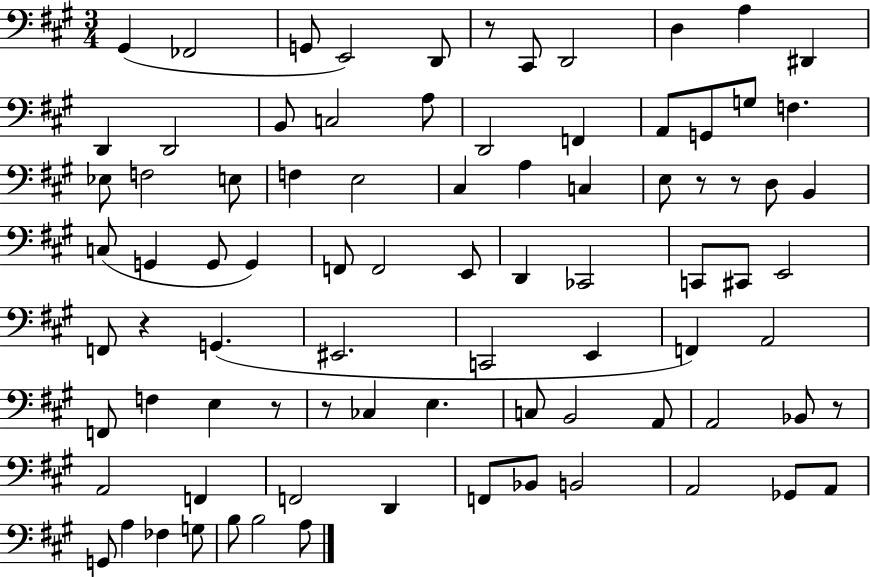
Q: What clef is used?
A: bass